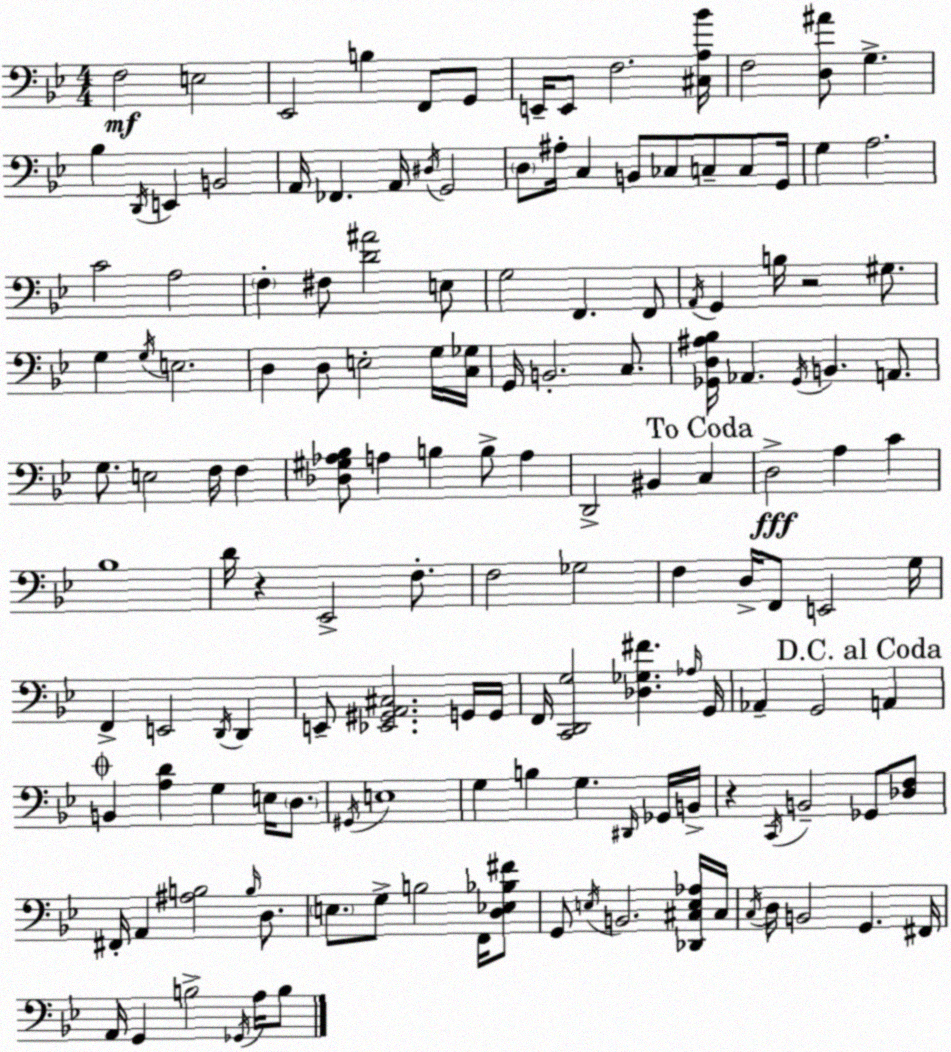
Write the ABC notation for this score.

X:1
T:
M:4/4
L:1/8
K:Bb clef=bass
!mf!F,4 =E,4 | E,,4 =B,2 F,, G,, | !tenuto!=E,,/2 =E,, F,6 [^C,A,B]/2 | F,4 [D,^A] !accent!G,3 |
B,2 {/D,,/2} =E,,2 =B,,4 | A,,/2 _F,,3 A,,/2 {/^D,/2} G,,4 | D, .^A,/2 C,2 =B,, _C, !tenuto!=C, =C, G,,/2 | G,2 A,6 |
C4 A,4 | .F,2 ^F, [D^A]4 =E, | G,4 F,,3 F,, | {/A,,/2} G,,2 =B,/2 z4 ^G,3/2 |
G,2 {/G,/2} =E,6 | D,2 D, .=E,4 G,/2 [C,_G,]/2 | G,,/2 .=B,,6 C,3/2 | [_G,,D,^A,B,]/2 _A,,3 {/_G,,/2} =B,,3 =A,,3/2 |
G,3/2 =E,4 F,/2 F,2 | [_D,^G,_A,B,] =A,2 =B,2 !accent!=B, =A,2 | !accent!D,,4 ^B,,2 C,2 "^To Coda"| !fff!!accent!D,4 A,2 C2 |
B,8 | D/2 z2 !accent!E,,4 .F,3/2 | F,4 _G,4 | F,2 !accent!D,/2 F,, =E,,4 G,/2 |
!accent!F,,2 =E,,4 {/D,,/2} D,,2 | !tenuto!=E,, [_E,,^G,,A,,^C,]6 =G,,/2 =G,,/2 | F,,/2 [C,,D,,G,]4 [_D,_G,^F]3 {_A,/2} =G,,/2 | !tenuto!_A,,2 G,,4 =A,,2 "^D.C. al Coda"|
!coda!=B,,2 [A,D]2 G,2 =E,/2 D,3/2 | {/^G,,/2} =E,8 | G,2 =B,2 G,3 {^D,,/2} _G,,/2 !accent!=B,,/2 | z2 {/C,,/2} !tenuto!=B,,4 _G,, [_D,F,] |
.^F,,/2 A,,2 [^A,=B,]4 {=B,/2} D,3/2 | =E,3/2 !accent!G, =B,4 F,,/2 [D,_E,_B,^F] | G,, {/=E,/2} =B,,6 [_D,,^C,=E,_A,]/2 ^C,/2 | {/C,/2} D,/2 =B,,4 G,,3 ^F,,/2 |
A,,/2 G,,2 !accent!=B,4 {/_G,,/2} A,/2 =B, |]